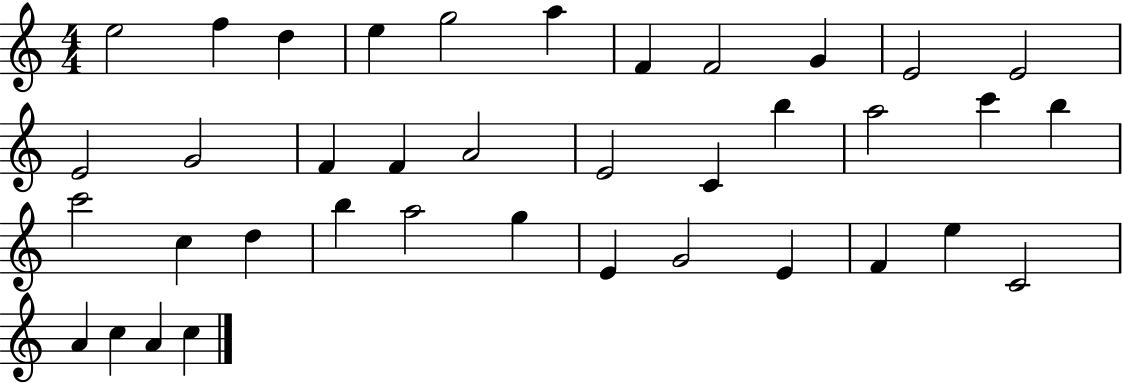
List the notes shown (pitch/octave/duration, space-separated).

E5/h F5/q D5/q E5/q G5/h A5/q F4/q F4/h G4/q E4/h E4/h E4/h G4/h F4/q F4/q A4/h E4/h C4/q B5/q A5/h C6/q B5/q C6/h C5/q D5/q B5/q A5/h G5/q E4/q G4/h E4/q F4/q E5/q C4/h A4/q C5/q A4/q C5/q